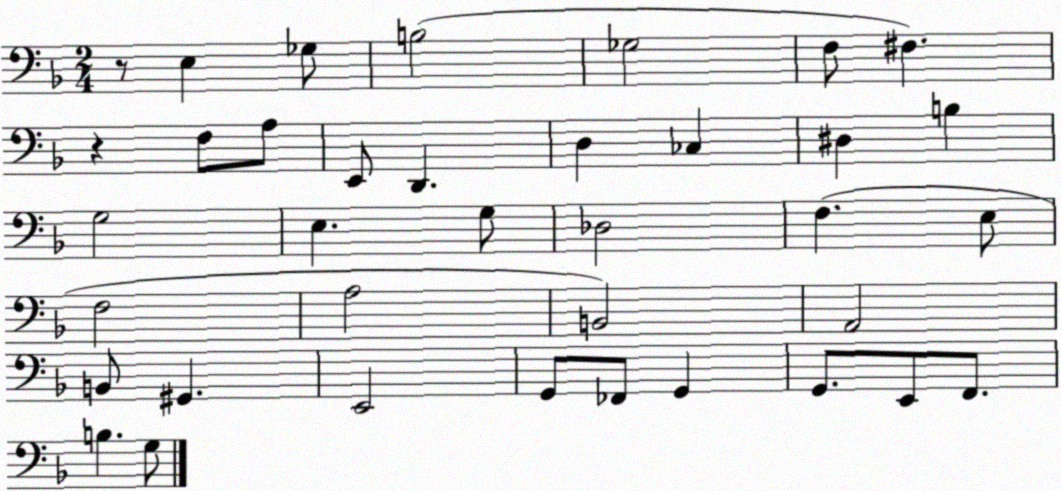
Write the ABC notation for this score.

X:1
T:
M:2/4
L:1/8
K:F clef=bass
z E,2 _G, | (=B,4 | _G,4 | F, ^F,3) |
z2 F, A, | E,, D,,3 | D,2 _C,2 | ^D,2 =B,2 |
G,4 | E,3 G, | _D,4 | (F,3 E, |
F,4 | A,4 | =B,,4) | A,,4 |
=B,, ^G,,3 | E,,4 | G,, _F,, G,,2 | G,,3/2 E,, F,,3/2 |
=B,3 G, |]